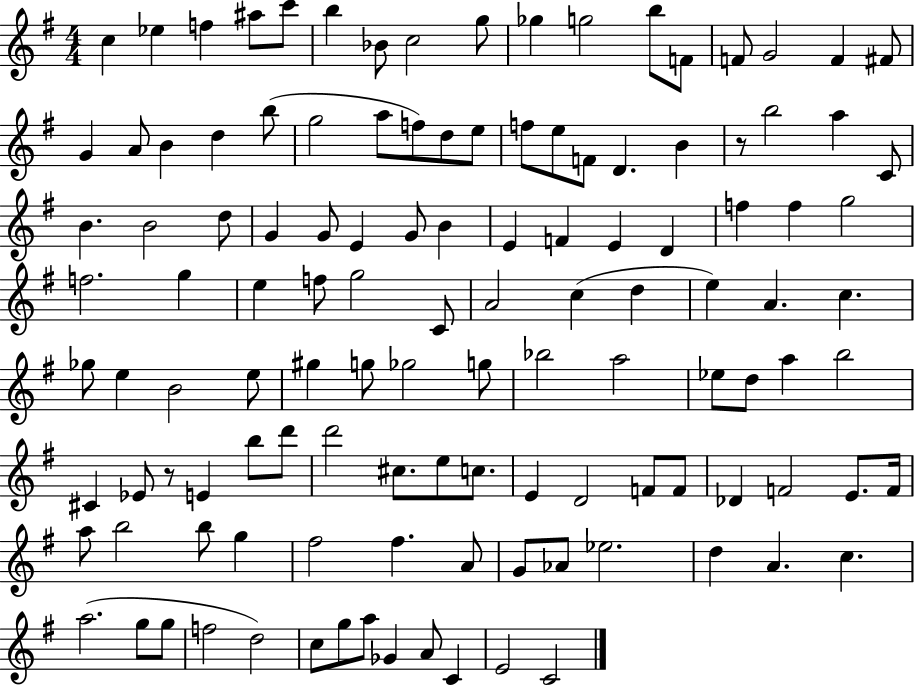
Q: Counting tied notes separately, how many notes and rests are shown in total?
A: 121